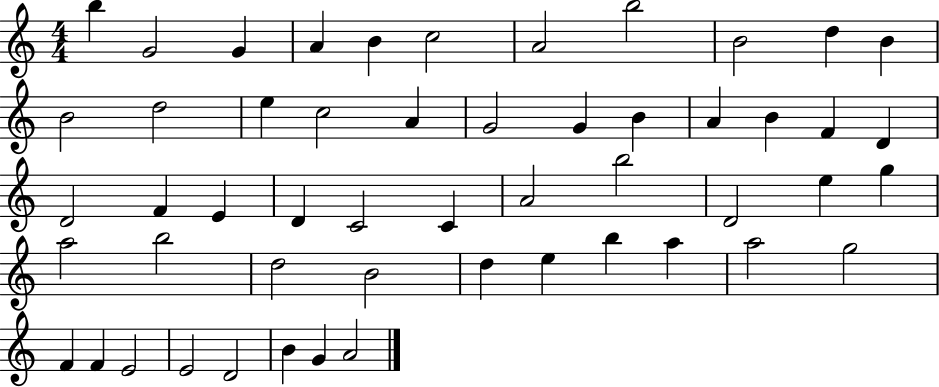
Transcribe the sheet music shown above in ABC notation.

X:1
T:
M:4/4
L:1/8
K:C
b2 G4 G2 | A2 B2 c4 | A4 b4 | B4 d2 B2 |
B4 d4 | e2 c4 A2 | G4 G2 B2 | A2 B2 F2 D2 |
D4 F2 E2 | D2 C4 C2 | A4 b4 | D4 e2 g2 |
a4 b4 | d4 B4 | d2 e2 b2 a2 | a4 g4 |
F2 F2 E4 | E4 D4 | B2 G2 A4 |]